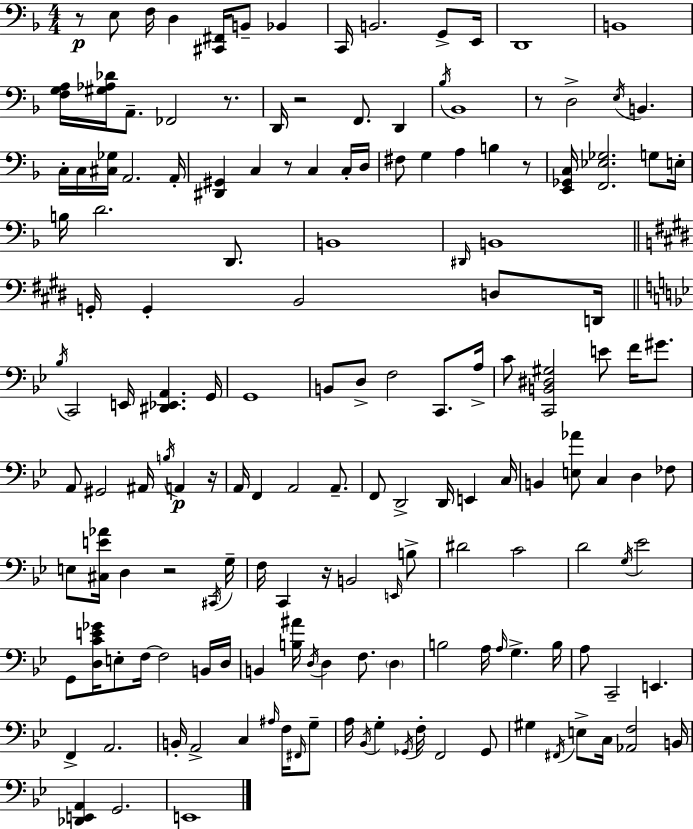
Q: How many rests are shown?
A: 9